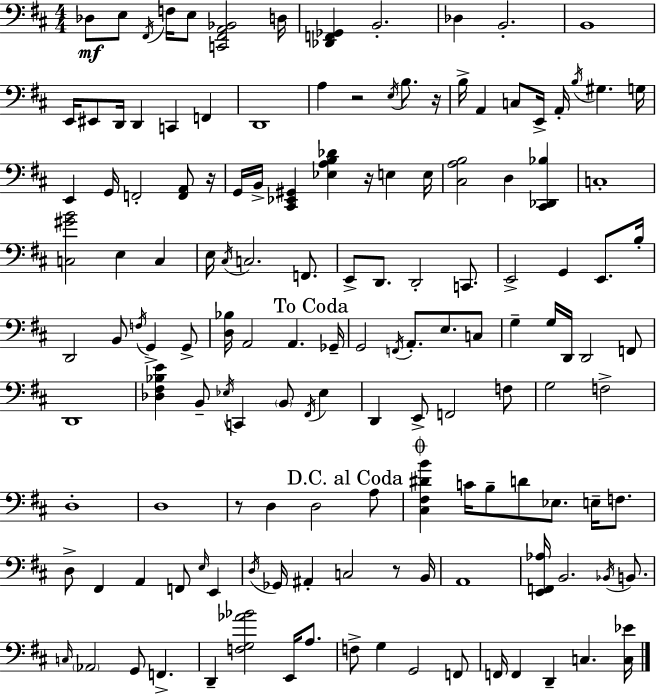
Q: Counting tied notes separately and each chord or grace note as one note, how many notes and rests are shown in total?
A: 143